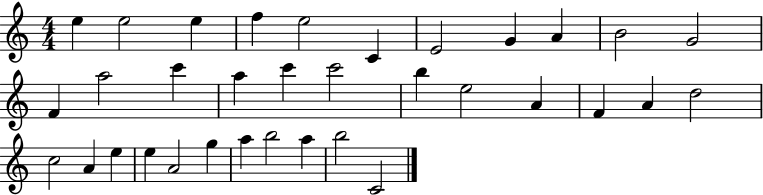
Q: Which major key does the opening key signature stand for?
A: C major